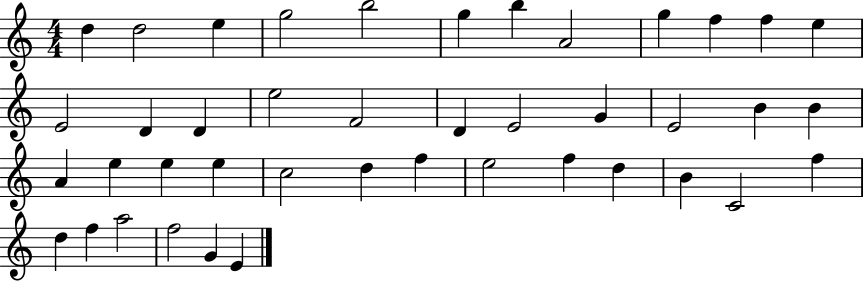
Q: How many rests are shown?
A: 0